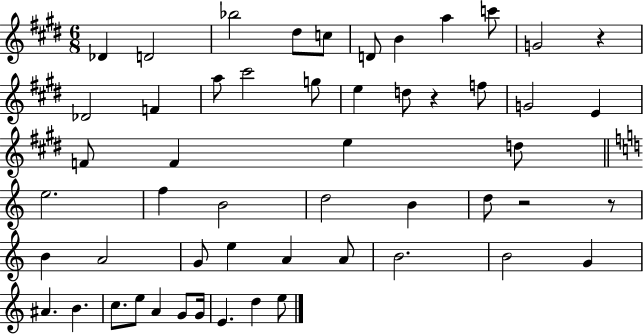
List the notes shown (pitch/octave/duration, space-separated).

Db4/q D4/h Bb5/h D#5/e C5/e D4/e B4/q A5/q C6/e G4/h R/q Db4/h F4/q A5/e C#6/h G5/e E5/q D5/e R/q F5/e G4/h E4/q F4/e F4/q E5/q D5/e E5/h. F5/q B4/h D5/h B4/q D5/e R/h R/e B4/q A4/h G4/e E5/q A4/q A4/e B4/h. B4/h G4/q A#4/q. B4/q. C5/e. E5/e A4/q G4/e G4/s E4/q. D5/q E5/e